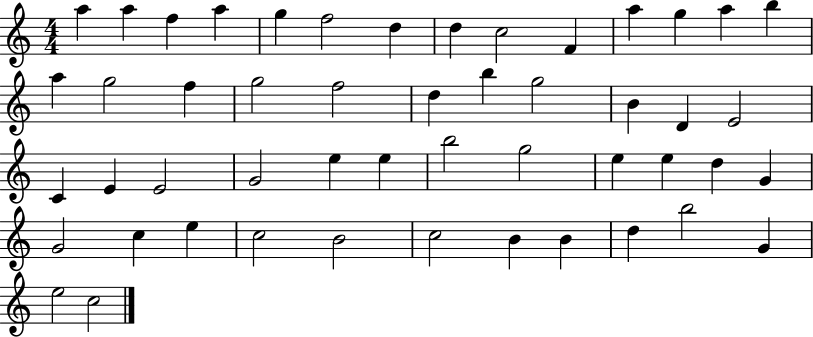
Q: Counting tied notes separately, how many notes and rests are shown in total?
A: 50